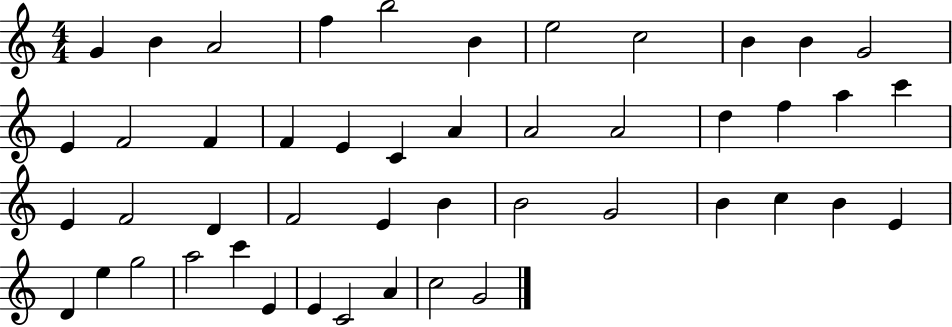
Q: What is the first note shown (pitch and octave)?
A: G4